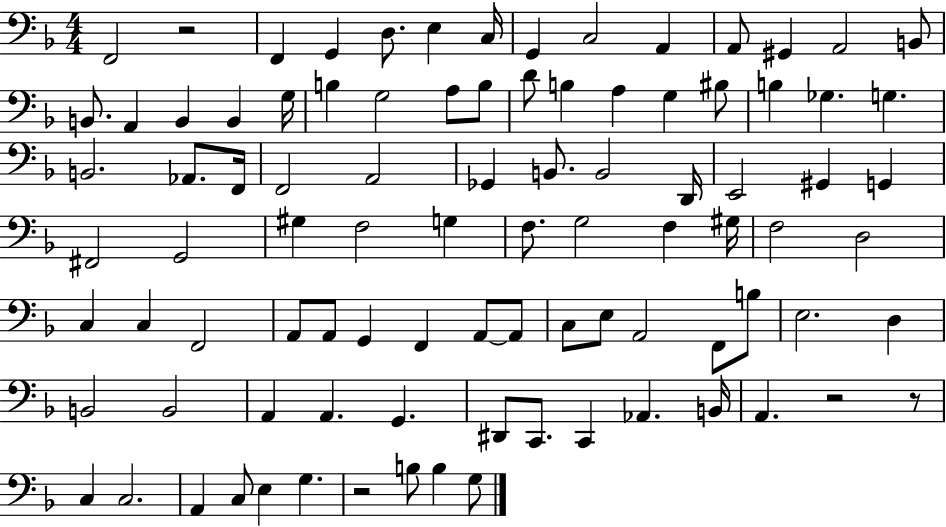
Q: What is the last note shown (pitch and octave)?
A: G3